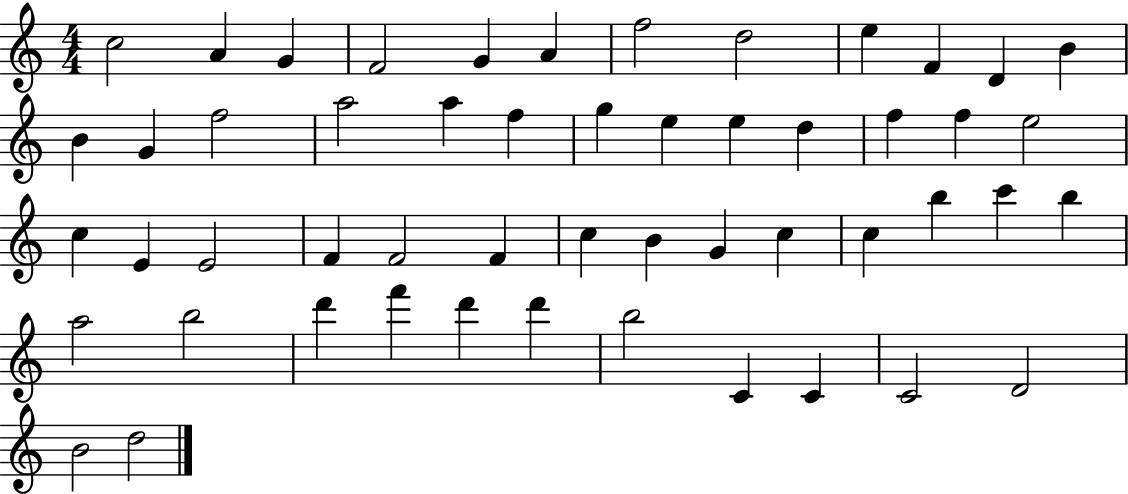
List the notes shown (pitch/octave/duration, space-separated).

C5/h A4/q G4/q F4/h G4/q A4/q F5/h D5/h E5/q F4/q D4/q B4/q B4/q G4/q F5/h A5/h A5/q F5/q G5/q E5/q E5/q D5/q F5/q F5/q E5/h C5/q E4/q E4/h F4/q F4/h F4/q C5/q B4/q G4/q C5/q C5/q B5/q C6/q B5/q A5/h B5/h D6/q F6/q D6/q D6/q B5/h C4/q C4/q C4/h D4/h B4/h D5/h